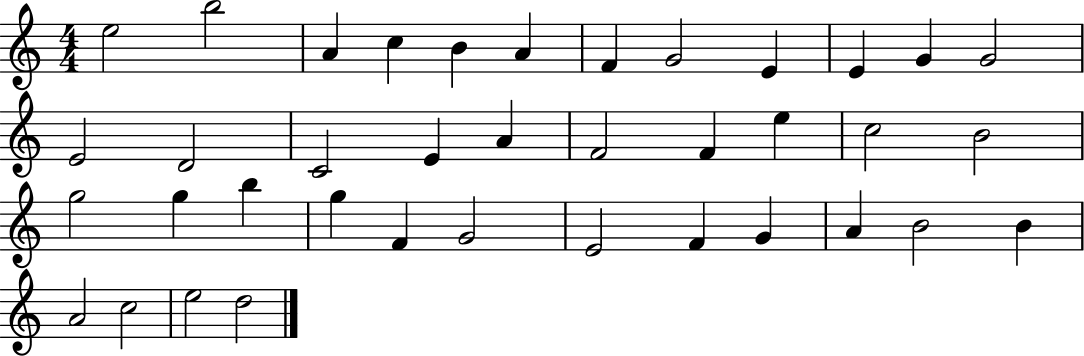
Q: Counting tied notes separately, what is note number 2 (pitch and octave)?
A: B5